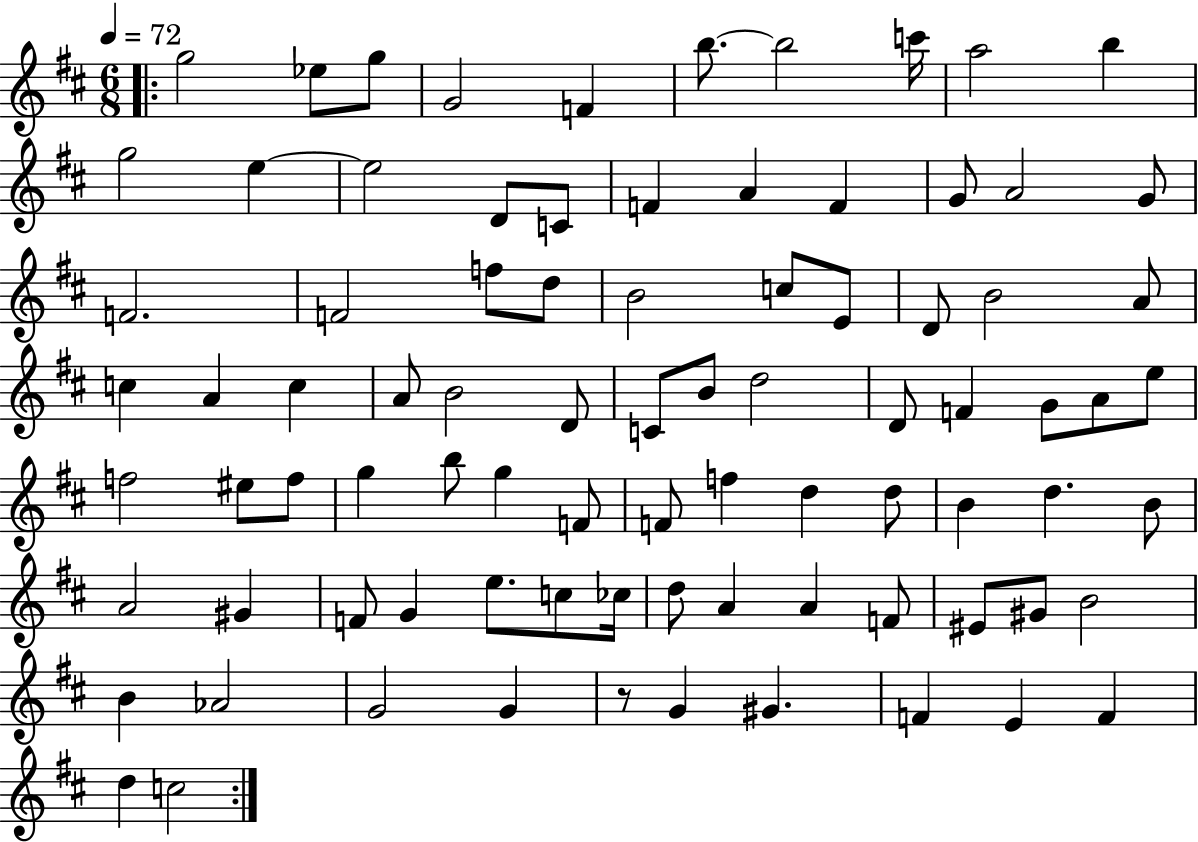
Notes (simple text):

G5/h Eb5/e G5/e G4/h F4/q B5/e. B5/h C6/s A5/h B5/q G5/h E5/q E5/h D4/e C4/e F4/q A4/q F4/q G4/e A4/h G4/e F4/h. F4/h F5/e D5/e B4/h C5/e E4/e D4/e B4/h A4/e C5/q A4/q C5/q A4/e B4/h D4/e C4/e B4/e D5/h D4/e F4/q G4/e A4/e E5/e F5/h E#5/e F5/e G5/q B5/e G5/q F4/e F4/e F5/q D5/q D5/e B4/q D5/q. B4/e A4/h G#4/q F4/e G4/q E5/e. C5/e Cb5/s D5/e A4/q A4/q F4/e E#4/e G#4/e B4/h B4/q Ab4/h G4/h G4/q R/e G4/q G#4/q. F4/q E4/q F4/q D5/q C5/h